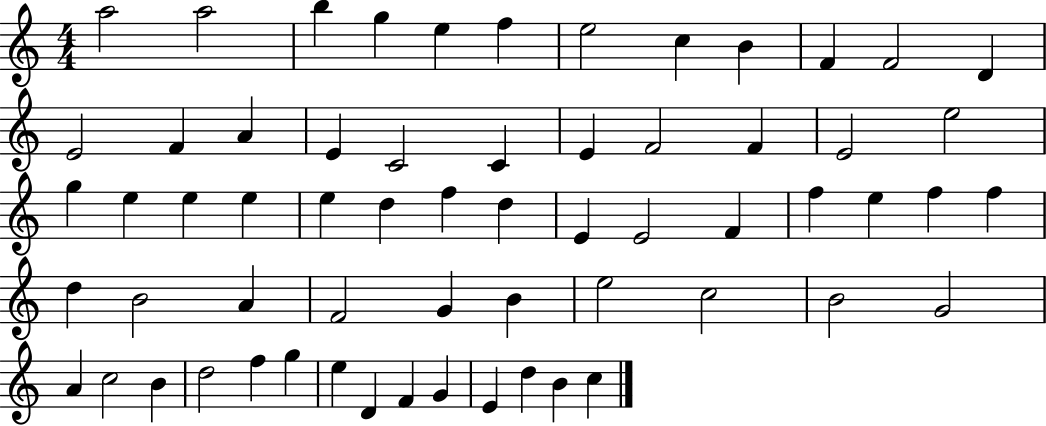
A5/h A5/h B5/q G5/q E5/q F5/q E5/h C5/q B4/q F4/q F4/h D4/q E4/h F4/q A4/q E4/q C4/h C4/q E4/q F4/h F4/q E4/h E5/h G5/q E5/q E5/q E5/q E5/q D5/q F5/q D5/q E4/q E4/h F4/q F5/q E5/q F5/q F5/q D5/q B4/h A4/q F4/h G4/q B4/q E5/h C5/h B4/h G4/h A4/q C5/h B4/q D5/h F5/q G5/q E5/q D4/q F4/q G4/q E4/q D5/q B4/q C5/q